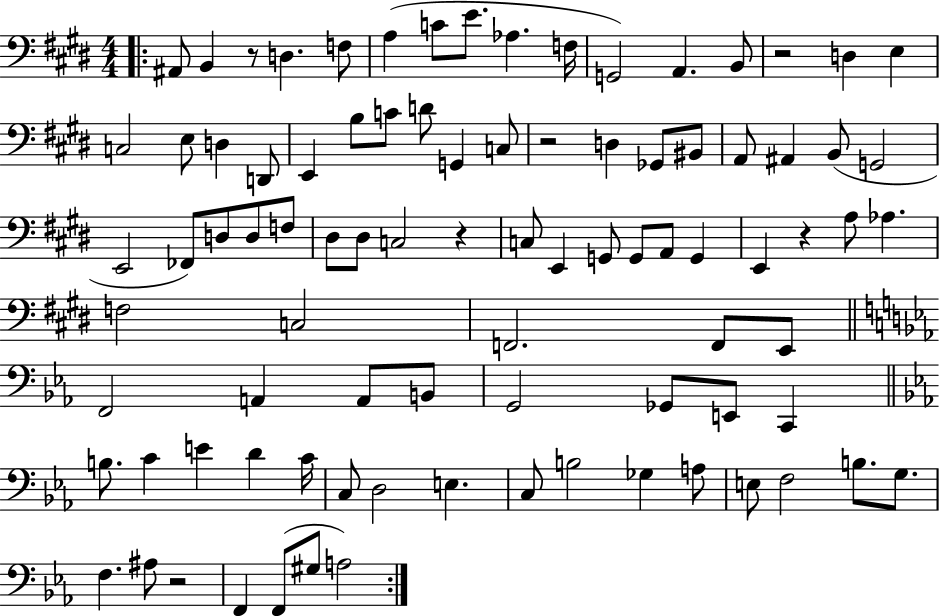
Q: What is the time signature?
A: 4/4